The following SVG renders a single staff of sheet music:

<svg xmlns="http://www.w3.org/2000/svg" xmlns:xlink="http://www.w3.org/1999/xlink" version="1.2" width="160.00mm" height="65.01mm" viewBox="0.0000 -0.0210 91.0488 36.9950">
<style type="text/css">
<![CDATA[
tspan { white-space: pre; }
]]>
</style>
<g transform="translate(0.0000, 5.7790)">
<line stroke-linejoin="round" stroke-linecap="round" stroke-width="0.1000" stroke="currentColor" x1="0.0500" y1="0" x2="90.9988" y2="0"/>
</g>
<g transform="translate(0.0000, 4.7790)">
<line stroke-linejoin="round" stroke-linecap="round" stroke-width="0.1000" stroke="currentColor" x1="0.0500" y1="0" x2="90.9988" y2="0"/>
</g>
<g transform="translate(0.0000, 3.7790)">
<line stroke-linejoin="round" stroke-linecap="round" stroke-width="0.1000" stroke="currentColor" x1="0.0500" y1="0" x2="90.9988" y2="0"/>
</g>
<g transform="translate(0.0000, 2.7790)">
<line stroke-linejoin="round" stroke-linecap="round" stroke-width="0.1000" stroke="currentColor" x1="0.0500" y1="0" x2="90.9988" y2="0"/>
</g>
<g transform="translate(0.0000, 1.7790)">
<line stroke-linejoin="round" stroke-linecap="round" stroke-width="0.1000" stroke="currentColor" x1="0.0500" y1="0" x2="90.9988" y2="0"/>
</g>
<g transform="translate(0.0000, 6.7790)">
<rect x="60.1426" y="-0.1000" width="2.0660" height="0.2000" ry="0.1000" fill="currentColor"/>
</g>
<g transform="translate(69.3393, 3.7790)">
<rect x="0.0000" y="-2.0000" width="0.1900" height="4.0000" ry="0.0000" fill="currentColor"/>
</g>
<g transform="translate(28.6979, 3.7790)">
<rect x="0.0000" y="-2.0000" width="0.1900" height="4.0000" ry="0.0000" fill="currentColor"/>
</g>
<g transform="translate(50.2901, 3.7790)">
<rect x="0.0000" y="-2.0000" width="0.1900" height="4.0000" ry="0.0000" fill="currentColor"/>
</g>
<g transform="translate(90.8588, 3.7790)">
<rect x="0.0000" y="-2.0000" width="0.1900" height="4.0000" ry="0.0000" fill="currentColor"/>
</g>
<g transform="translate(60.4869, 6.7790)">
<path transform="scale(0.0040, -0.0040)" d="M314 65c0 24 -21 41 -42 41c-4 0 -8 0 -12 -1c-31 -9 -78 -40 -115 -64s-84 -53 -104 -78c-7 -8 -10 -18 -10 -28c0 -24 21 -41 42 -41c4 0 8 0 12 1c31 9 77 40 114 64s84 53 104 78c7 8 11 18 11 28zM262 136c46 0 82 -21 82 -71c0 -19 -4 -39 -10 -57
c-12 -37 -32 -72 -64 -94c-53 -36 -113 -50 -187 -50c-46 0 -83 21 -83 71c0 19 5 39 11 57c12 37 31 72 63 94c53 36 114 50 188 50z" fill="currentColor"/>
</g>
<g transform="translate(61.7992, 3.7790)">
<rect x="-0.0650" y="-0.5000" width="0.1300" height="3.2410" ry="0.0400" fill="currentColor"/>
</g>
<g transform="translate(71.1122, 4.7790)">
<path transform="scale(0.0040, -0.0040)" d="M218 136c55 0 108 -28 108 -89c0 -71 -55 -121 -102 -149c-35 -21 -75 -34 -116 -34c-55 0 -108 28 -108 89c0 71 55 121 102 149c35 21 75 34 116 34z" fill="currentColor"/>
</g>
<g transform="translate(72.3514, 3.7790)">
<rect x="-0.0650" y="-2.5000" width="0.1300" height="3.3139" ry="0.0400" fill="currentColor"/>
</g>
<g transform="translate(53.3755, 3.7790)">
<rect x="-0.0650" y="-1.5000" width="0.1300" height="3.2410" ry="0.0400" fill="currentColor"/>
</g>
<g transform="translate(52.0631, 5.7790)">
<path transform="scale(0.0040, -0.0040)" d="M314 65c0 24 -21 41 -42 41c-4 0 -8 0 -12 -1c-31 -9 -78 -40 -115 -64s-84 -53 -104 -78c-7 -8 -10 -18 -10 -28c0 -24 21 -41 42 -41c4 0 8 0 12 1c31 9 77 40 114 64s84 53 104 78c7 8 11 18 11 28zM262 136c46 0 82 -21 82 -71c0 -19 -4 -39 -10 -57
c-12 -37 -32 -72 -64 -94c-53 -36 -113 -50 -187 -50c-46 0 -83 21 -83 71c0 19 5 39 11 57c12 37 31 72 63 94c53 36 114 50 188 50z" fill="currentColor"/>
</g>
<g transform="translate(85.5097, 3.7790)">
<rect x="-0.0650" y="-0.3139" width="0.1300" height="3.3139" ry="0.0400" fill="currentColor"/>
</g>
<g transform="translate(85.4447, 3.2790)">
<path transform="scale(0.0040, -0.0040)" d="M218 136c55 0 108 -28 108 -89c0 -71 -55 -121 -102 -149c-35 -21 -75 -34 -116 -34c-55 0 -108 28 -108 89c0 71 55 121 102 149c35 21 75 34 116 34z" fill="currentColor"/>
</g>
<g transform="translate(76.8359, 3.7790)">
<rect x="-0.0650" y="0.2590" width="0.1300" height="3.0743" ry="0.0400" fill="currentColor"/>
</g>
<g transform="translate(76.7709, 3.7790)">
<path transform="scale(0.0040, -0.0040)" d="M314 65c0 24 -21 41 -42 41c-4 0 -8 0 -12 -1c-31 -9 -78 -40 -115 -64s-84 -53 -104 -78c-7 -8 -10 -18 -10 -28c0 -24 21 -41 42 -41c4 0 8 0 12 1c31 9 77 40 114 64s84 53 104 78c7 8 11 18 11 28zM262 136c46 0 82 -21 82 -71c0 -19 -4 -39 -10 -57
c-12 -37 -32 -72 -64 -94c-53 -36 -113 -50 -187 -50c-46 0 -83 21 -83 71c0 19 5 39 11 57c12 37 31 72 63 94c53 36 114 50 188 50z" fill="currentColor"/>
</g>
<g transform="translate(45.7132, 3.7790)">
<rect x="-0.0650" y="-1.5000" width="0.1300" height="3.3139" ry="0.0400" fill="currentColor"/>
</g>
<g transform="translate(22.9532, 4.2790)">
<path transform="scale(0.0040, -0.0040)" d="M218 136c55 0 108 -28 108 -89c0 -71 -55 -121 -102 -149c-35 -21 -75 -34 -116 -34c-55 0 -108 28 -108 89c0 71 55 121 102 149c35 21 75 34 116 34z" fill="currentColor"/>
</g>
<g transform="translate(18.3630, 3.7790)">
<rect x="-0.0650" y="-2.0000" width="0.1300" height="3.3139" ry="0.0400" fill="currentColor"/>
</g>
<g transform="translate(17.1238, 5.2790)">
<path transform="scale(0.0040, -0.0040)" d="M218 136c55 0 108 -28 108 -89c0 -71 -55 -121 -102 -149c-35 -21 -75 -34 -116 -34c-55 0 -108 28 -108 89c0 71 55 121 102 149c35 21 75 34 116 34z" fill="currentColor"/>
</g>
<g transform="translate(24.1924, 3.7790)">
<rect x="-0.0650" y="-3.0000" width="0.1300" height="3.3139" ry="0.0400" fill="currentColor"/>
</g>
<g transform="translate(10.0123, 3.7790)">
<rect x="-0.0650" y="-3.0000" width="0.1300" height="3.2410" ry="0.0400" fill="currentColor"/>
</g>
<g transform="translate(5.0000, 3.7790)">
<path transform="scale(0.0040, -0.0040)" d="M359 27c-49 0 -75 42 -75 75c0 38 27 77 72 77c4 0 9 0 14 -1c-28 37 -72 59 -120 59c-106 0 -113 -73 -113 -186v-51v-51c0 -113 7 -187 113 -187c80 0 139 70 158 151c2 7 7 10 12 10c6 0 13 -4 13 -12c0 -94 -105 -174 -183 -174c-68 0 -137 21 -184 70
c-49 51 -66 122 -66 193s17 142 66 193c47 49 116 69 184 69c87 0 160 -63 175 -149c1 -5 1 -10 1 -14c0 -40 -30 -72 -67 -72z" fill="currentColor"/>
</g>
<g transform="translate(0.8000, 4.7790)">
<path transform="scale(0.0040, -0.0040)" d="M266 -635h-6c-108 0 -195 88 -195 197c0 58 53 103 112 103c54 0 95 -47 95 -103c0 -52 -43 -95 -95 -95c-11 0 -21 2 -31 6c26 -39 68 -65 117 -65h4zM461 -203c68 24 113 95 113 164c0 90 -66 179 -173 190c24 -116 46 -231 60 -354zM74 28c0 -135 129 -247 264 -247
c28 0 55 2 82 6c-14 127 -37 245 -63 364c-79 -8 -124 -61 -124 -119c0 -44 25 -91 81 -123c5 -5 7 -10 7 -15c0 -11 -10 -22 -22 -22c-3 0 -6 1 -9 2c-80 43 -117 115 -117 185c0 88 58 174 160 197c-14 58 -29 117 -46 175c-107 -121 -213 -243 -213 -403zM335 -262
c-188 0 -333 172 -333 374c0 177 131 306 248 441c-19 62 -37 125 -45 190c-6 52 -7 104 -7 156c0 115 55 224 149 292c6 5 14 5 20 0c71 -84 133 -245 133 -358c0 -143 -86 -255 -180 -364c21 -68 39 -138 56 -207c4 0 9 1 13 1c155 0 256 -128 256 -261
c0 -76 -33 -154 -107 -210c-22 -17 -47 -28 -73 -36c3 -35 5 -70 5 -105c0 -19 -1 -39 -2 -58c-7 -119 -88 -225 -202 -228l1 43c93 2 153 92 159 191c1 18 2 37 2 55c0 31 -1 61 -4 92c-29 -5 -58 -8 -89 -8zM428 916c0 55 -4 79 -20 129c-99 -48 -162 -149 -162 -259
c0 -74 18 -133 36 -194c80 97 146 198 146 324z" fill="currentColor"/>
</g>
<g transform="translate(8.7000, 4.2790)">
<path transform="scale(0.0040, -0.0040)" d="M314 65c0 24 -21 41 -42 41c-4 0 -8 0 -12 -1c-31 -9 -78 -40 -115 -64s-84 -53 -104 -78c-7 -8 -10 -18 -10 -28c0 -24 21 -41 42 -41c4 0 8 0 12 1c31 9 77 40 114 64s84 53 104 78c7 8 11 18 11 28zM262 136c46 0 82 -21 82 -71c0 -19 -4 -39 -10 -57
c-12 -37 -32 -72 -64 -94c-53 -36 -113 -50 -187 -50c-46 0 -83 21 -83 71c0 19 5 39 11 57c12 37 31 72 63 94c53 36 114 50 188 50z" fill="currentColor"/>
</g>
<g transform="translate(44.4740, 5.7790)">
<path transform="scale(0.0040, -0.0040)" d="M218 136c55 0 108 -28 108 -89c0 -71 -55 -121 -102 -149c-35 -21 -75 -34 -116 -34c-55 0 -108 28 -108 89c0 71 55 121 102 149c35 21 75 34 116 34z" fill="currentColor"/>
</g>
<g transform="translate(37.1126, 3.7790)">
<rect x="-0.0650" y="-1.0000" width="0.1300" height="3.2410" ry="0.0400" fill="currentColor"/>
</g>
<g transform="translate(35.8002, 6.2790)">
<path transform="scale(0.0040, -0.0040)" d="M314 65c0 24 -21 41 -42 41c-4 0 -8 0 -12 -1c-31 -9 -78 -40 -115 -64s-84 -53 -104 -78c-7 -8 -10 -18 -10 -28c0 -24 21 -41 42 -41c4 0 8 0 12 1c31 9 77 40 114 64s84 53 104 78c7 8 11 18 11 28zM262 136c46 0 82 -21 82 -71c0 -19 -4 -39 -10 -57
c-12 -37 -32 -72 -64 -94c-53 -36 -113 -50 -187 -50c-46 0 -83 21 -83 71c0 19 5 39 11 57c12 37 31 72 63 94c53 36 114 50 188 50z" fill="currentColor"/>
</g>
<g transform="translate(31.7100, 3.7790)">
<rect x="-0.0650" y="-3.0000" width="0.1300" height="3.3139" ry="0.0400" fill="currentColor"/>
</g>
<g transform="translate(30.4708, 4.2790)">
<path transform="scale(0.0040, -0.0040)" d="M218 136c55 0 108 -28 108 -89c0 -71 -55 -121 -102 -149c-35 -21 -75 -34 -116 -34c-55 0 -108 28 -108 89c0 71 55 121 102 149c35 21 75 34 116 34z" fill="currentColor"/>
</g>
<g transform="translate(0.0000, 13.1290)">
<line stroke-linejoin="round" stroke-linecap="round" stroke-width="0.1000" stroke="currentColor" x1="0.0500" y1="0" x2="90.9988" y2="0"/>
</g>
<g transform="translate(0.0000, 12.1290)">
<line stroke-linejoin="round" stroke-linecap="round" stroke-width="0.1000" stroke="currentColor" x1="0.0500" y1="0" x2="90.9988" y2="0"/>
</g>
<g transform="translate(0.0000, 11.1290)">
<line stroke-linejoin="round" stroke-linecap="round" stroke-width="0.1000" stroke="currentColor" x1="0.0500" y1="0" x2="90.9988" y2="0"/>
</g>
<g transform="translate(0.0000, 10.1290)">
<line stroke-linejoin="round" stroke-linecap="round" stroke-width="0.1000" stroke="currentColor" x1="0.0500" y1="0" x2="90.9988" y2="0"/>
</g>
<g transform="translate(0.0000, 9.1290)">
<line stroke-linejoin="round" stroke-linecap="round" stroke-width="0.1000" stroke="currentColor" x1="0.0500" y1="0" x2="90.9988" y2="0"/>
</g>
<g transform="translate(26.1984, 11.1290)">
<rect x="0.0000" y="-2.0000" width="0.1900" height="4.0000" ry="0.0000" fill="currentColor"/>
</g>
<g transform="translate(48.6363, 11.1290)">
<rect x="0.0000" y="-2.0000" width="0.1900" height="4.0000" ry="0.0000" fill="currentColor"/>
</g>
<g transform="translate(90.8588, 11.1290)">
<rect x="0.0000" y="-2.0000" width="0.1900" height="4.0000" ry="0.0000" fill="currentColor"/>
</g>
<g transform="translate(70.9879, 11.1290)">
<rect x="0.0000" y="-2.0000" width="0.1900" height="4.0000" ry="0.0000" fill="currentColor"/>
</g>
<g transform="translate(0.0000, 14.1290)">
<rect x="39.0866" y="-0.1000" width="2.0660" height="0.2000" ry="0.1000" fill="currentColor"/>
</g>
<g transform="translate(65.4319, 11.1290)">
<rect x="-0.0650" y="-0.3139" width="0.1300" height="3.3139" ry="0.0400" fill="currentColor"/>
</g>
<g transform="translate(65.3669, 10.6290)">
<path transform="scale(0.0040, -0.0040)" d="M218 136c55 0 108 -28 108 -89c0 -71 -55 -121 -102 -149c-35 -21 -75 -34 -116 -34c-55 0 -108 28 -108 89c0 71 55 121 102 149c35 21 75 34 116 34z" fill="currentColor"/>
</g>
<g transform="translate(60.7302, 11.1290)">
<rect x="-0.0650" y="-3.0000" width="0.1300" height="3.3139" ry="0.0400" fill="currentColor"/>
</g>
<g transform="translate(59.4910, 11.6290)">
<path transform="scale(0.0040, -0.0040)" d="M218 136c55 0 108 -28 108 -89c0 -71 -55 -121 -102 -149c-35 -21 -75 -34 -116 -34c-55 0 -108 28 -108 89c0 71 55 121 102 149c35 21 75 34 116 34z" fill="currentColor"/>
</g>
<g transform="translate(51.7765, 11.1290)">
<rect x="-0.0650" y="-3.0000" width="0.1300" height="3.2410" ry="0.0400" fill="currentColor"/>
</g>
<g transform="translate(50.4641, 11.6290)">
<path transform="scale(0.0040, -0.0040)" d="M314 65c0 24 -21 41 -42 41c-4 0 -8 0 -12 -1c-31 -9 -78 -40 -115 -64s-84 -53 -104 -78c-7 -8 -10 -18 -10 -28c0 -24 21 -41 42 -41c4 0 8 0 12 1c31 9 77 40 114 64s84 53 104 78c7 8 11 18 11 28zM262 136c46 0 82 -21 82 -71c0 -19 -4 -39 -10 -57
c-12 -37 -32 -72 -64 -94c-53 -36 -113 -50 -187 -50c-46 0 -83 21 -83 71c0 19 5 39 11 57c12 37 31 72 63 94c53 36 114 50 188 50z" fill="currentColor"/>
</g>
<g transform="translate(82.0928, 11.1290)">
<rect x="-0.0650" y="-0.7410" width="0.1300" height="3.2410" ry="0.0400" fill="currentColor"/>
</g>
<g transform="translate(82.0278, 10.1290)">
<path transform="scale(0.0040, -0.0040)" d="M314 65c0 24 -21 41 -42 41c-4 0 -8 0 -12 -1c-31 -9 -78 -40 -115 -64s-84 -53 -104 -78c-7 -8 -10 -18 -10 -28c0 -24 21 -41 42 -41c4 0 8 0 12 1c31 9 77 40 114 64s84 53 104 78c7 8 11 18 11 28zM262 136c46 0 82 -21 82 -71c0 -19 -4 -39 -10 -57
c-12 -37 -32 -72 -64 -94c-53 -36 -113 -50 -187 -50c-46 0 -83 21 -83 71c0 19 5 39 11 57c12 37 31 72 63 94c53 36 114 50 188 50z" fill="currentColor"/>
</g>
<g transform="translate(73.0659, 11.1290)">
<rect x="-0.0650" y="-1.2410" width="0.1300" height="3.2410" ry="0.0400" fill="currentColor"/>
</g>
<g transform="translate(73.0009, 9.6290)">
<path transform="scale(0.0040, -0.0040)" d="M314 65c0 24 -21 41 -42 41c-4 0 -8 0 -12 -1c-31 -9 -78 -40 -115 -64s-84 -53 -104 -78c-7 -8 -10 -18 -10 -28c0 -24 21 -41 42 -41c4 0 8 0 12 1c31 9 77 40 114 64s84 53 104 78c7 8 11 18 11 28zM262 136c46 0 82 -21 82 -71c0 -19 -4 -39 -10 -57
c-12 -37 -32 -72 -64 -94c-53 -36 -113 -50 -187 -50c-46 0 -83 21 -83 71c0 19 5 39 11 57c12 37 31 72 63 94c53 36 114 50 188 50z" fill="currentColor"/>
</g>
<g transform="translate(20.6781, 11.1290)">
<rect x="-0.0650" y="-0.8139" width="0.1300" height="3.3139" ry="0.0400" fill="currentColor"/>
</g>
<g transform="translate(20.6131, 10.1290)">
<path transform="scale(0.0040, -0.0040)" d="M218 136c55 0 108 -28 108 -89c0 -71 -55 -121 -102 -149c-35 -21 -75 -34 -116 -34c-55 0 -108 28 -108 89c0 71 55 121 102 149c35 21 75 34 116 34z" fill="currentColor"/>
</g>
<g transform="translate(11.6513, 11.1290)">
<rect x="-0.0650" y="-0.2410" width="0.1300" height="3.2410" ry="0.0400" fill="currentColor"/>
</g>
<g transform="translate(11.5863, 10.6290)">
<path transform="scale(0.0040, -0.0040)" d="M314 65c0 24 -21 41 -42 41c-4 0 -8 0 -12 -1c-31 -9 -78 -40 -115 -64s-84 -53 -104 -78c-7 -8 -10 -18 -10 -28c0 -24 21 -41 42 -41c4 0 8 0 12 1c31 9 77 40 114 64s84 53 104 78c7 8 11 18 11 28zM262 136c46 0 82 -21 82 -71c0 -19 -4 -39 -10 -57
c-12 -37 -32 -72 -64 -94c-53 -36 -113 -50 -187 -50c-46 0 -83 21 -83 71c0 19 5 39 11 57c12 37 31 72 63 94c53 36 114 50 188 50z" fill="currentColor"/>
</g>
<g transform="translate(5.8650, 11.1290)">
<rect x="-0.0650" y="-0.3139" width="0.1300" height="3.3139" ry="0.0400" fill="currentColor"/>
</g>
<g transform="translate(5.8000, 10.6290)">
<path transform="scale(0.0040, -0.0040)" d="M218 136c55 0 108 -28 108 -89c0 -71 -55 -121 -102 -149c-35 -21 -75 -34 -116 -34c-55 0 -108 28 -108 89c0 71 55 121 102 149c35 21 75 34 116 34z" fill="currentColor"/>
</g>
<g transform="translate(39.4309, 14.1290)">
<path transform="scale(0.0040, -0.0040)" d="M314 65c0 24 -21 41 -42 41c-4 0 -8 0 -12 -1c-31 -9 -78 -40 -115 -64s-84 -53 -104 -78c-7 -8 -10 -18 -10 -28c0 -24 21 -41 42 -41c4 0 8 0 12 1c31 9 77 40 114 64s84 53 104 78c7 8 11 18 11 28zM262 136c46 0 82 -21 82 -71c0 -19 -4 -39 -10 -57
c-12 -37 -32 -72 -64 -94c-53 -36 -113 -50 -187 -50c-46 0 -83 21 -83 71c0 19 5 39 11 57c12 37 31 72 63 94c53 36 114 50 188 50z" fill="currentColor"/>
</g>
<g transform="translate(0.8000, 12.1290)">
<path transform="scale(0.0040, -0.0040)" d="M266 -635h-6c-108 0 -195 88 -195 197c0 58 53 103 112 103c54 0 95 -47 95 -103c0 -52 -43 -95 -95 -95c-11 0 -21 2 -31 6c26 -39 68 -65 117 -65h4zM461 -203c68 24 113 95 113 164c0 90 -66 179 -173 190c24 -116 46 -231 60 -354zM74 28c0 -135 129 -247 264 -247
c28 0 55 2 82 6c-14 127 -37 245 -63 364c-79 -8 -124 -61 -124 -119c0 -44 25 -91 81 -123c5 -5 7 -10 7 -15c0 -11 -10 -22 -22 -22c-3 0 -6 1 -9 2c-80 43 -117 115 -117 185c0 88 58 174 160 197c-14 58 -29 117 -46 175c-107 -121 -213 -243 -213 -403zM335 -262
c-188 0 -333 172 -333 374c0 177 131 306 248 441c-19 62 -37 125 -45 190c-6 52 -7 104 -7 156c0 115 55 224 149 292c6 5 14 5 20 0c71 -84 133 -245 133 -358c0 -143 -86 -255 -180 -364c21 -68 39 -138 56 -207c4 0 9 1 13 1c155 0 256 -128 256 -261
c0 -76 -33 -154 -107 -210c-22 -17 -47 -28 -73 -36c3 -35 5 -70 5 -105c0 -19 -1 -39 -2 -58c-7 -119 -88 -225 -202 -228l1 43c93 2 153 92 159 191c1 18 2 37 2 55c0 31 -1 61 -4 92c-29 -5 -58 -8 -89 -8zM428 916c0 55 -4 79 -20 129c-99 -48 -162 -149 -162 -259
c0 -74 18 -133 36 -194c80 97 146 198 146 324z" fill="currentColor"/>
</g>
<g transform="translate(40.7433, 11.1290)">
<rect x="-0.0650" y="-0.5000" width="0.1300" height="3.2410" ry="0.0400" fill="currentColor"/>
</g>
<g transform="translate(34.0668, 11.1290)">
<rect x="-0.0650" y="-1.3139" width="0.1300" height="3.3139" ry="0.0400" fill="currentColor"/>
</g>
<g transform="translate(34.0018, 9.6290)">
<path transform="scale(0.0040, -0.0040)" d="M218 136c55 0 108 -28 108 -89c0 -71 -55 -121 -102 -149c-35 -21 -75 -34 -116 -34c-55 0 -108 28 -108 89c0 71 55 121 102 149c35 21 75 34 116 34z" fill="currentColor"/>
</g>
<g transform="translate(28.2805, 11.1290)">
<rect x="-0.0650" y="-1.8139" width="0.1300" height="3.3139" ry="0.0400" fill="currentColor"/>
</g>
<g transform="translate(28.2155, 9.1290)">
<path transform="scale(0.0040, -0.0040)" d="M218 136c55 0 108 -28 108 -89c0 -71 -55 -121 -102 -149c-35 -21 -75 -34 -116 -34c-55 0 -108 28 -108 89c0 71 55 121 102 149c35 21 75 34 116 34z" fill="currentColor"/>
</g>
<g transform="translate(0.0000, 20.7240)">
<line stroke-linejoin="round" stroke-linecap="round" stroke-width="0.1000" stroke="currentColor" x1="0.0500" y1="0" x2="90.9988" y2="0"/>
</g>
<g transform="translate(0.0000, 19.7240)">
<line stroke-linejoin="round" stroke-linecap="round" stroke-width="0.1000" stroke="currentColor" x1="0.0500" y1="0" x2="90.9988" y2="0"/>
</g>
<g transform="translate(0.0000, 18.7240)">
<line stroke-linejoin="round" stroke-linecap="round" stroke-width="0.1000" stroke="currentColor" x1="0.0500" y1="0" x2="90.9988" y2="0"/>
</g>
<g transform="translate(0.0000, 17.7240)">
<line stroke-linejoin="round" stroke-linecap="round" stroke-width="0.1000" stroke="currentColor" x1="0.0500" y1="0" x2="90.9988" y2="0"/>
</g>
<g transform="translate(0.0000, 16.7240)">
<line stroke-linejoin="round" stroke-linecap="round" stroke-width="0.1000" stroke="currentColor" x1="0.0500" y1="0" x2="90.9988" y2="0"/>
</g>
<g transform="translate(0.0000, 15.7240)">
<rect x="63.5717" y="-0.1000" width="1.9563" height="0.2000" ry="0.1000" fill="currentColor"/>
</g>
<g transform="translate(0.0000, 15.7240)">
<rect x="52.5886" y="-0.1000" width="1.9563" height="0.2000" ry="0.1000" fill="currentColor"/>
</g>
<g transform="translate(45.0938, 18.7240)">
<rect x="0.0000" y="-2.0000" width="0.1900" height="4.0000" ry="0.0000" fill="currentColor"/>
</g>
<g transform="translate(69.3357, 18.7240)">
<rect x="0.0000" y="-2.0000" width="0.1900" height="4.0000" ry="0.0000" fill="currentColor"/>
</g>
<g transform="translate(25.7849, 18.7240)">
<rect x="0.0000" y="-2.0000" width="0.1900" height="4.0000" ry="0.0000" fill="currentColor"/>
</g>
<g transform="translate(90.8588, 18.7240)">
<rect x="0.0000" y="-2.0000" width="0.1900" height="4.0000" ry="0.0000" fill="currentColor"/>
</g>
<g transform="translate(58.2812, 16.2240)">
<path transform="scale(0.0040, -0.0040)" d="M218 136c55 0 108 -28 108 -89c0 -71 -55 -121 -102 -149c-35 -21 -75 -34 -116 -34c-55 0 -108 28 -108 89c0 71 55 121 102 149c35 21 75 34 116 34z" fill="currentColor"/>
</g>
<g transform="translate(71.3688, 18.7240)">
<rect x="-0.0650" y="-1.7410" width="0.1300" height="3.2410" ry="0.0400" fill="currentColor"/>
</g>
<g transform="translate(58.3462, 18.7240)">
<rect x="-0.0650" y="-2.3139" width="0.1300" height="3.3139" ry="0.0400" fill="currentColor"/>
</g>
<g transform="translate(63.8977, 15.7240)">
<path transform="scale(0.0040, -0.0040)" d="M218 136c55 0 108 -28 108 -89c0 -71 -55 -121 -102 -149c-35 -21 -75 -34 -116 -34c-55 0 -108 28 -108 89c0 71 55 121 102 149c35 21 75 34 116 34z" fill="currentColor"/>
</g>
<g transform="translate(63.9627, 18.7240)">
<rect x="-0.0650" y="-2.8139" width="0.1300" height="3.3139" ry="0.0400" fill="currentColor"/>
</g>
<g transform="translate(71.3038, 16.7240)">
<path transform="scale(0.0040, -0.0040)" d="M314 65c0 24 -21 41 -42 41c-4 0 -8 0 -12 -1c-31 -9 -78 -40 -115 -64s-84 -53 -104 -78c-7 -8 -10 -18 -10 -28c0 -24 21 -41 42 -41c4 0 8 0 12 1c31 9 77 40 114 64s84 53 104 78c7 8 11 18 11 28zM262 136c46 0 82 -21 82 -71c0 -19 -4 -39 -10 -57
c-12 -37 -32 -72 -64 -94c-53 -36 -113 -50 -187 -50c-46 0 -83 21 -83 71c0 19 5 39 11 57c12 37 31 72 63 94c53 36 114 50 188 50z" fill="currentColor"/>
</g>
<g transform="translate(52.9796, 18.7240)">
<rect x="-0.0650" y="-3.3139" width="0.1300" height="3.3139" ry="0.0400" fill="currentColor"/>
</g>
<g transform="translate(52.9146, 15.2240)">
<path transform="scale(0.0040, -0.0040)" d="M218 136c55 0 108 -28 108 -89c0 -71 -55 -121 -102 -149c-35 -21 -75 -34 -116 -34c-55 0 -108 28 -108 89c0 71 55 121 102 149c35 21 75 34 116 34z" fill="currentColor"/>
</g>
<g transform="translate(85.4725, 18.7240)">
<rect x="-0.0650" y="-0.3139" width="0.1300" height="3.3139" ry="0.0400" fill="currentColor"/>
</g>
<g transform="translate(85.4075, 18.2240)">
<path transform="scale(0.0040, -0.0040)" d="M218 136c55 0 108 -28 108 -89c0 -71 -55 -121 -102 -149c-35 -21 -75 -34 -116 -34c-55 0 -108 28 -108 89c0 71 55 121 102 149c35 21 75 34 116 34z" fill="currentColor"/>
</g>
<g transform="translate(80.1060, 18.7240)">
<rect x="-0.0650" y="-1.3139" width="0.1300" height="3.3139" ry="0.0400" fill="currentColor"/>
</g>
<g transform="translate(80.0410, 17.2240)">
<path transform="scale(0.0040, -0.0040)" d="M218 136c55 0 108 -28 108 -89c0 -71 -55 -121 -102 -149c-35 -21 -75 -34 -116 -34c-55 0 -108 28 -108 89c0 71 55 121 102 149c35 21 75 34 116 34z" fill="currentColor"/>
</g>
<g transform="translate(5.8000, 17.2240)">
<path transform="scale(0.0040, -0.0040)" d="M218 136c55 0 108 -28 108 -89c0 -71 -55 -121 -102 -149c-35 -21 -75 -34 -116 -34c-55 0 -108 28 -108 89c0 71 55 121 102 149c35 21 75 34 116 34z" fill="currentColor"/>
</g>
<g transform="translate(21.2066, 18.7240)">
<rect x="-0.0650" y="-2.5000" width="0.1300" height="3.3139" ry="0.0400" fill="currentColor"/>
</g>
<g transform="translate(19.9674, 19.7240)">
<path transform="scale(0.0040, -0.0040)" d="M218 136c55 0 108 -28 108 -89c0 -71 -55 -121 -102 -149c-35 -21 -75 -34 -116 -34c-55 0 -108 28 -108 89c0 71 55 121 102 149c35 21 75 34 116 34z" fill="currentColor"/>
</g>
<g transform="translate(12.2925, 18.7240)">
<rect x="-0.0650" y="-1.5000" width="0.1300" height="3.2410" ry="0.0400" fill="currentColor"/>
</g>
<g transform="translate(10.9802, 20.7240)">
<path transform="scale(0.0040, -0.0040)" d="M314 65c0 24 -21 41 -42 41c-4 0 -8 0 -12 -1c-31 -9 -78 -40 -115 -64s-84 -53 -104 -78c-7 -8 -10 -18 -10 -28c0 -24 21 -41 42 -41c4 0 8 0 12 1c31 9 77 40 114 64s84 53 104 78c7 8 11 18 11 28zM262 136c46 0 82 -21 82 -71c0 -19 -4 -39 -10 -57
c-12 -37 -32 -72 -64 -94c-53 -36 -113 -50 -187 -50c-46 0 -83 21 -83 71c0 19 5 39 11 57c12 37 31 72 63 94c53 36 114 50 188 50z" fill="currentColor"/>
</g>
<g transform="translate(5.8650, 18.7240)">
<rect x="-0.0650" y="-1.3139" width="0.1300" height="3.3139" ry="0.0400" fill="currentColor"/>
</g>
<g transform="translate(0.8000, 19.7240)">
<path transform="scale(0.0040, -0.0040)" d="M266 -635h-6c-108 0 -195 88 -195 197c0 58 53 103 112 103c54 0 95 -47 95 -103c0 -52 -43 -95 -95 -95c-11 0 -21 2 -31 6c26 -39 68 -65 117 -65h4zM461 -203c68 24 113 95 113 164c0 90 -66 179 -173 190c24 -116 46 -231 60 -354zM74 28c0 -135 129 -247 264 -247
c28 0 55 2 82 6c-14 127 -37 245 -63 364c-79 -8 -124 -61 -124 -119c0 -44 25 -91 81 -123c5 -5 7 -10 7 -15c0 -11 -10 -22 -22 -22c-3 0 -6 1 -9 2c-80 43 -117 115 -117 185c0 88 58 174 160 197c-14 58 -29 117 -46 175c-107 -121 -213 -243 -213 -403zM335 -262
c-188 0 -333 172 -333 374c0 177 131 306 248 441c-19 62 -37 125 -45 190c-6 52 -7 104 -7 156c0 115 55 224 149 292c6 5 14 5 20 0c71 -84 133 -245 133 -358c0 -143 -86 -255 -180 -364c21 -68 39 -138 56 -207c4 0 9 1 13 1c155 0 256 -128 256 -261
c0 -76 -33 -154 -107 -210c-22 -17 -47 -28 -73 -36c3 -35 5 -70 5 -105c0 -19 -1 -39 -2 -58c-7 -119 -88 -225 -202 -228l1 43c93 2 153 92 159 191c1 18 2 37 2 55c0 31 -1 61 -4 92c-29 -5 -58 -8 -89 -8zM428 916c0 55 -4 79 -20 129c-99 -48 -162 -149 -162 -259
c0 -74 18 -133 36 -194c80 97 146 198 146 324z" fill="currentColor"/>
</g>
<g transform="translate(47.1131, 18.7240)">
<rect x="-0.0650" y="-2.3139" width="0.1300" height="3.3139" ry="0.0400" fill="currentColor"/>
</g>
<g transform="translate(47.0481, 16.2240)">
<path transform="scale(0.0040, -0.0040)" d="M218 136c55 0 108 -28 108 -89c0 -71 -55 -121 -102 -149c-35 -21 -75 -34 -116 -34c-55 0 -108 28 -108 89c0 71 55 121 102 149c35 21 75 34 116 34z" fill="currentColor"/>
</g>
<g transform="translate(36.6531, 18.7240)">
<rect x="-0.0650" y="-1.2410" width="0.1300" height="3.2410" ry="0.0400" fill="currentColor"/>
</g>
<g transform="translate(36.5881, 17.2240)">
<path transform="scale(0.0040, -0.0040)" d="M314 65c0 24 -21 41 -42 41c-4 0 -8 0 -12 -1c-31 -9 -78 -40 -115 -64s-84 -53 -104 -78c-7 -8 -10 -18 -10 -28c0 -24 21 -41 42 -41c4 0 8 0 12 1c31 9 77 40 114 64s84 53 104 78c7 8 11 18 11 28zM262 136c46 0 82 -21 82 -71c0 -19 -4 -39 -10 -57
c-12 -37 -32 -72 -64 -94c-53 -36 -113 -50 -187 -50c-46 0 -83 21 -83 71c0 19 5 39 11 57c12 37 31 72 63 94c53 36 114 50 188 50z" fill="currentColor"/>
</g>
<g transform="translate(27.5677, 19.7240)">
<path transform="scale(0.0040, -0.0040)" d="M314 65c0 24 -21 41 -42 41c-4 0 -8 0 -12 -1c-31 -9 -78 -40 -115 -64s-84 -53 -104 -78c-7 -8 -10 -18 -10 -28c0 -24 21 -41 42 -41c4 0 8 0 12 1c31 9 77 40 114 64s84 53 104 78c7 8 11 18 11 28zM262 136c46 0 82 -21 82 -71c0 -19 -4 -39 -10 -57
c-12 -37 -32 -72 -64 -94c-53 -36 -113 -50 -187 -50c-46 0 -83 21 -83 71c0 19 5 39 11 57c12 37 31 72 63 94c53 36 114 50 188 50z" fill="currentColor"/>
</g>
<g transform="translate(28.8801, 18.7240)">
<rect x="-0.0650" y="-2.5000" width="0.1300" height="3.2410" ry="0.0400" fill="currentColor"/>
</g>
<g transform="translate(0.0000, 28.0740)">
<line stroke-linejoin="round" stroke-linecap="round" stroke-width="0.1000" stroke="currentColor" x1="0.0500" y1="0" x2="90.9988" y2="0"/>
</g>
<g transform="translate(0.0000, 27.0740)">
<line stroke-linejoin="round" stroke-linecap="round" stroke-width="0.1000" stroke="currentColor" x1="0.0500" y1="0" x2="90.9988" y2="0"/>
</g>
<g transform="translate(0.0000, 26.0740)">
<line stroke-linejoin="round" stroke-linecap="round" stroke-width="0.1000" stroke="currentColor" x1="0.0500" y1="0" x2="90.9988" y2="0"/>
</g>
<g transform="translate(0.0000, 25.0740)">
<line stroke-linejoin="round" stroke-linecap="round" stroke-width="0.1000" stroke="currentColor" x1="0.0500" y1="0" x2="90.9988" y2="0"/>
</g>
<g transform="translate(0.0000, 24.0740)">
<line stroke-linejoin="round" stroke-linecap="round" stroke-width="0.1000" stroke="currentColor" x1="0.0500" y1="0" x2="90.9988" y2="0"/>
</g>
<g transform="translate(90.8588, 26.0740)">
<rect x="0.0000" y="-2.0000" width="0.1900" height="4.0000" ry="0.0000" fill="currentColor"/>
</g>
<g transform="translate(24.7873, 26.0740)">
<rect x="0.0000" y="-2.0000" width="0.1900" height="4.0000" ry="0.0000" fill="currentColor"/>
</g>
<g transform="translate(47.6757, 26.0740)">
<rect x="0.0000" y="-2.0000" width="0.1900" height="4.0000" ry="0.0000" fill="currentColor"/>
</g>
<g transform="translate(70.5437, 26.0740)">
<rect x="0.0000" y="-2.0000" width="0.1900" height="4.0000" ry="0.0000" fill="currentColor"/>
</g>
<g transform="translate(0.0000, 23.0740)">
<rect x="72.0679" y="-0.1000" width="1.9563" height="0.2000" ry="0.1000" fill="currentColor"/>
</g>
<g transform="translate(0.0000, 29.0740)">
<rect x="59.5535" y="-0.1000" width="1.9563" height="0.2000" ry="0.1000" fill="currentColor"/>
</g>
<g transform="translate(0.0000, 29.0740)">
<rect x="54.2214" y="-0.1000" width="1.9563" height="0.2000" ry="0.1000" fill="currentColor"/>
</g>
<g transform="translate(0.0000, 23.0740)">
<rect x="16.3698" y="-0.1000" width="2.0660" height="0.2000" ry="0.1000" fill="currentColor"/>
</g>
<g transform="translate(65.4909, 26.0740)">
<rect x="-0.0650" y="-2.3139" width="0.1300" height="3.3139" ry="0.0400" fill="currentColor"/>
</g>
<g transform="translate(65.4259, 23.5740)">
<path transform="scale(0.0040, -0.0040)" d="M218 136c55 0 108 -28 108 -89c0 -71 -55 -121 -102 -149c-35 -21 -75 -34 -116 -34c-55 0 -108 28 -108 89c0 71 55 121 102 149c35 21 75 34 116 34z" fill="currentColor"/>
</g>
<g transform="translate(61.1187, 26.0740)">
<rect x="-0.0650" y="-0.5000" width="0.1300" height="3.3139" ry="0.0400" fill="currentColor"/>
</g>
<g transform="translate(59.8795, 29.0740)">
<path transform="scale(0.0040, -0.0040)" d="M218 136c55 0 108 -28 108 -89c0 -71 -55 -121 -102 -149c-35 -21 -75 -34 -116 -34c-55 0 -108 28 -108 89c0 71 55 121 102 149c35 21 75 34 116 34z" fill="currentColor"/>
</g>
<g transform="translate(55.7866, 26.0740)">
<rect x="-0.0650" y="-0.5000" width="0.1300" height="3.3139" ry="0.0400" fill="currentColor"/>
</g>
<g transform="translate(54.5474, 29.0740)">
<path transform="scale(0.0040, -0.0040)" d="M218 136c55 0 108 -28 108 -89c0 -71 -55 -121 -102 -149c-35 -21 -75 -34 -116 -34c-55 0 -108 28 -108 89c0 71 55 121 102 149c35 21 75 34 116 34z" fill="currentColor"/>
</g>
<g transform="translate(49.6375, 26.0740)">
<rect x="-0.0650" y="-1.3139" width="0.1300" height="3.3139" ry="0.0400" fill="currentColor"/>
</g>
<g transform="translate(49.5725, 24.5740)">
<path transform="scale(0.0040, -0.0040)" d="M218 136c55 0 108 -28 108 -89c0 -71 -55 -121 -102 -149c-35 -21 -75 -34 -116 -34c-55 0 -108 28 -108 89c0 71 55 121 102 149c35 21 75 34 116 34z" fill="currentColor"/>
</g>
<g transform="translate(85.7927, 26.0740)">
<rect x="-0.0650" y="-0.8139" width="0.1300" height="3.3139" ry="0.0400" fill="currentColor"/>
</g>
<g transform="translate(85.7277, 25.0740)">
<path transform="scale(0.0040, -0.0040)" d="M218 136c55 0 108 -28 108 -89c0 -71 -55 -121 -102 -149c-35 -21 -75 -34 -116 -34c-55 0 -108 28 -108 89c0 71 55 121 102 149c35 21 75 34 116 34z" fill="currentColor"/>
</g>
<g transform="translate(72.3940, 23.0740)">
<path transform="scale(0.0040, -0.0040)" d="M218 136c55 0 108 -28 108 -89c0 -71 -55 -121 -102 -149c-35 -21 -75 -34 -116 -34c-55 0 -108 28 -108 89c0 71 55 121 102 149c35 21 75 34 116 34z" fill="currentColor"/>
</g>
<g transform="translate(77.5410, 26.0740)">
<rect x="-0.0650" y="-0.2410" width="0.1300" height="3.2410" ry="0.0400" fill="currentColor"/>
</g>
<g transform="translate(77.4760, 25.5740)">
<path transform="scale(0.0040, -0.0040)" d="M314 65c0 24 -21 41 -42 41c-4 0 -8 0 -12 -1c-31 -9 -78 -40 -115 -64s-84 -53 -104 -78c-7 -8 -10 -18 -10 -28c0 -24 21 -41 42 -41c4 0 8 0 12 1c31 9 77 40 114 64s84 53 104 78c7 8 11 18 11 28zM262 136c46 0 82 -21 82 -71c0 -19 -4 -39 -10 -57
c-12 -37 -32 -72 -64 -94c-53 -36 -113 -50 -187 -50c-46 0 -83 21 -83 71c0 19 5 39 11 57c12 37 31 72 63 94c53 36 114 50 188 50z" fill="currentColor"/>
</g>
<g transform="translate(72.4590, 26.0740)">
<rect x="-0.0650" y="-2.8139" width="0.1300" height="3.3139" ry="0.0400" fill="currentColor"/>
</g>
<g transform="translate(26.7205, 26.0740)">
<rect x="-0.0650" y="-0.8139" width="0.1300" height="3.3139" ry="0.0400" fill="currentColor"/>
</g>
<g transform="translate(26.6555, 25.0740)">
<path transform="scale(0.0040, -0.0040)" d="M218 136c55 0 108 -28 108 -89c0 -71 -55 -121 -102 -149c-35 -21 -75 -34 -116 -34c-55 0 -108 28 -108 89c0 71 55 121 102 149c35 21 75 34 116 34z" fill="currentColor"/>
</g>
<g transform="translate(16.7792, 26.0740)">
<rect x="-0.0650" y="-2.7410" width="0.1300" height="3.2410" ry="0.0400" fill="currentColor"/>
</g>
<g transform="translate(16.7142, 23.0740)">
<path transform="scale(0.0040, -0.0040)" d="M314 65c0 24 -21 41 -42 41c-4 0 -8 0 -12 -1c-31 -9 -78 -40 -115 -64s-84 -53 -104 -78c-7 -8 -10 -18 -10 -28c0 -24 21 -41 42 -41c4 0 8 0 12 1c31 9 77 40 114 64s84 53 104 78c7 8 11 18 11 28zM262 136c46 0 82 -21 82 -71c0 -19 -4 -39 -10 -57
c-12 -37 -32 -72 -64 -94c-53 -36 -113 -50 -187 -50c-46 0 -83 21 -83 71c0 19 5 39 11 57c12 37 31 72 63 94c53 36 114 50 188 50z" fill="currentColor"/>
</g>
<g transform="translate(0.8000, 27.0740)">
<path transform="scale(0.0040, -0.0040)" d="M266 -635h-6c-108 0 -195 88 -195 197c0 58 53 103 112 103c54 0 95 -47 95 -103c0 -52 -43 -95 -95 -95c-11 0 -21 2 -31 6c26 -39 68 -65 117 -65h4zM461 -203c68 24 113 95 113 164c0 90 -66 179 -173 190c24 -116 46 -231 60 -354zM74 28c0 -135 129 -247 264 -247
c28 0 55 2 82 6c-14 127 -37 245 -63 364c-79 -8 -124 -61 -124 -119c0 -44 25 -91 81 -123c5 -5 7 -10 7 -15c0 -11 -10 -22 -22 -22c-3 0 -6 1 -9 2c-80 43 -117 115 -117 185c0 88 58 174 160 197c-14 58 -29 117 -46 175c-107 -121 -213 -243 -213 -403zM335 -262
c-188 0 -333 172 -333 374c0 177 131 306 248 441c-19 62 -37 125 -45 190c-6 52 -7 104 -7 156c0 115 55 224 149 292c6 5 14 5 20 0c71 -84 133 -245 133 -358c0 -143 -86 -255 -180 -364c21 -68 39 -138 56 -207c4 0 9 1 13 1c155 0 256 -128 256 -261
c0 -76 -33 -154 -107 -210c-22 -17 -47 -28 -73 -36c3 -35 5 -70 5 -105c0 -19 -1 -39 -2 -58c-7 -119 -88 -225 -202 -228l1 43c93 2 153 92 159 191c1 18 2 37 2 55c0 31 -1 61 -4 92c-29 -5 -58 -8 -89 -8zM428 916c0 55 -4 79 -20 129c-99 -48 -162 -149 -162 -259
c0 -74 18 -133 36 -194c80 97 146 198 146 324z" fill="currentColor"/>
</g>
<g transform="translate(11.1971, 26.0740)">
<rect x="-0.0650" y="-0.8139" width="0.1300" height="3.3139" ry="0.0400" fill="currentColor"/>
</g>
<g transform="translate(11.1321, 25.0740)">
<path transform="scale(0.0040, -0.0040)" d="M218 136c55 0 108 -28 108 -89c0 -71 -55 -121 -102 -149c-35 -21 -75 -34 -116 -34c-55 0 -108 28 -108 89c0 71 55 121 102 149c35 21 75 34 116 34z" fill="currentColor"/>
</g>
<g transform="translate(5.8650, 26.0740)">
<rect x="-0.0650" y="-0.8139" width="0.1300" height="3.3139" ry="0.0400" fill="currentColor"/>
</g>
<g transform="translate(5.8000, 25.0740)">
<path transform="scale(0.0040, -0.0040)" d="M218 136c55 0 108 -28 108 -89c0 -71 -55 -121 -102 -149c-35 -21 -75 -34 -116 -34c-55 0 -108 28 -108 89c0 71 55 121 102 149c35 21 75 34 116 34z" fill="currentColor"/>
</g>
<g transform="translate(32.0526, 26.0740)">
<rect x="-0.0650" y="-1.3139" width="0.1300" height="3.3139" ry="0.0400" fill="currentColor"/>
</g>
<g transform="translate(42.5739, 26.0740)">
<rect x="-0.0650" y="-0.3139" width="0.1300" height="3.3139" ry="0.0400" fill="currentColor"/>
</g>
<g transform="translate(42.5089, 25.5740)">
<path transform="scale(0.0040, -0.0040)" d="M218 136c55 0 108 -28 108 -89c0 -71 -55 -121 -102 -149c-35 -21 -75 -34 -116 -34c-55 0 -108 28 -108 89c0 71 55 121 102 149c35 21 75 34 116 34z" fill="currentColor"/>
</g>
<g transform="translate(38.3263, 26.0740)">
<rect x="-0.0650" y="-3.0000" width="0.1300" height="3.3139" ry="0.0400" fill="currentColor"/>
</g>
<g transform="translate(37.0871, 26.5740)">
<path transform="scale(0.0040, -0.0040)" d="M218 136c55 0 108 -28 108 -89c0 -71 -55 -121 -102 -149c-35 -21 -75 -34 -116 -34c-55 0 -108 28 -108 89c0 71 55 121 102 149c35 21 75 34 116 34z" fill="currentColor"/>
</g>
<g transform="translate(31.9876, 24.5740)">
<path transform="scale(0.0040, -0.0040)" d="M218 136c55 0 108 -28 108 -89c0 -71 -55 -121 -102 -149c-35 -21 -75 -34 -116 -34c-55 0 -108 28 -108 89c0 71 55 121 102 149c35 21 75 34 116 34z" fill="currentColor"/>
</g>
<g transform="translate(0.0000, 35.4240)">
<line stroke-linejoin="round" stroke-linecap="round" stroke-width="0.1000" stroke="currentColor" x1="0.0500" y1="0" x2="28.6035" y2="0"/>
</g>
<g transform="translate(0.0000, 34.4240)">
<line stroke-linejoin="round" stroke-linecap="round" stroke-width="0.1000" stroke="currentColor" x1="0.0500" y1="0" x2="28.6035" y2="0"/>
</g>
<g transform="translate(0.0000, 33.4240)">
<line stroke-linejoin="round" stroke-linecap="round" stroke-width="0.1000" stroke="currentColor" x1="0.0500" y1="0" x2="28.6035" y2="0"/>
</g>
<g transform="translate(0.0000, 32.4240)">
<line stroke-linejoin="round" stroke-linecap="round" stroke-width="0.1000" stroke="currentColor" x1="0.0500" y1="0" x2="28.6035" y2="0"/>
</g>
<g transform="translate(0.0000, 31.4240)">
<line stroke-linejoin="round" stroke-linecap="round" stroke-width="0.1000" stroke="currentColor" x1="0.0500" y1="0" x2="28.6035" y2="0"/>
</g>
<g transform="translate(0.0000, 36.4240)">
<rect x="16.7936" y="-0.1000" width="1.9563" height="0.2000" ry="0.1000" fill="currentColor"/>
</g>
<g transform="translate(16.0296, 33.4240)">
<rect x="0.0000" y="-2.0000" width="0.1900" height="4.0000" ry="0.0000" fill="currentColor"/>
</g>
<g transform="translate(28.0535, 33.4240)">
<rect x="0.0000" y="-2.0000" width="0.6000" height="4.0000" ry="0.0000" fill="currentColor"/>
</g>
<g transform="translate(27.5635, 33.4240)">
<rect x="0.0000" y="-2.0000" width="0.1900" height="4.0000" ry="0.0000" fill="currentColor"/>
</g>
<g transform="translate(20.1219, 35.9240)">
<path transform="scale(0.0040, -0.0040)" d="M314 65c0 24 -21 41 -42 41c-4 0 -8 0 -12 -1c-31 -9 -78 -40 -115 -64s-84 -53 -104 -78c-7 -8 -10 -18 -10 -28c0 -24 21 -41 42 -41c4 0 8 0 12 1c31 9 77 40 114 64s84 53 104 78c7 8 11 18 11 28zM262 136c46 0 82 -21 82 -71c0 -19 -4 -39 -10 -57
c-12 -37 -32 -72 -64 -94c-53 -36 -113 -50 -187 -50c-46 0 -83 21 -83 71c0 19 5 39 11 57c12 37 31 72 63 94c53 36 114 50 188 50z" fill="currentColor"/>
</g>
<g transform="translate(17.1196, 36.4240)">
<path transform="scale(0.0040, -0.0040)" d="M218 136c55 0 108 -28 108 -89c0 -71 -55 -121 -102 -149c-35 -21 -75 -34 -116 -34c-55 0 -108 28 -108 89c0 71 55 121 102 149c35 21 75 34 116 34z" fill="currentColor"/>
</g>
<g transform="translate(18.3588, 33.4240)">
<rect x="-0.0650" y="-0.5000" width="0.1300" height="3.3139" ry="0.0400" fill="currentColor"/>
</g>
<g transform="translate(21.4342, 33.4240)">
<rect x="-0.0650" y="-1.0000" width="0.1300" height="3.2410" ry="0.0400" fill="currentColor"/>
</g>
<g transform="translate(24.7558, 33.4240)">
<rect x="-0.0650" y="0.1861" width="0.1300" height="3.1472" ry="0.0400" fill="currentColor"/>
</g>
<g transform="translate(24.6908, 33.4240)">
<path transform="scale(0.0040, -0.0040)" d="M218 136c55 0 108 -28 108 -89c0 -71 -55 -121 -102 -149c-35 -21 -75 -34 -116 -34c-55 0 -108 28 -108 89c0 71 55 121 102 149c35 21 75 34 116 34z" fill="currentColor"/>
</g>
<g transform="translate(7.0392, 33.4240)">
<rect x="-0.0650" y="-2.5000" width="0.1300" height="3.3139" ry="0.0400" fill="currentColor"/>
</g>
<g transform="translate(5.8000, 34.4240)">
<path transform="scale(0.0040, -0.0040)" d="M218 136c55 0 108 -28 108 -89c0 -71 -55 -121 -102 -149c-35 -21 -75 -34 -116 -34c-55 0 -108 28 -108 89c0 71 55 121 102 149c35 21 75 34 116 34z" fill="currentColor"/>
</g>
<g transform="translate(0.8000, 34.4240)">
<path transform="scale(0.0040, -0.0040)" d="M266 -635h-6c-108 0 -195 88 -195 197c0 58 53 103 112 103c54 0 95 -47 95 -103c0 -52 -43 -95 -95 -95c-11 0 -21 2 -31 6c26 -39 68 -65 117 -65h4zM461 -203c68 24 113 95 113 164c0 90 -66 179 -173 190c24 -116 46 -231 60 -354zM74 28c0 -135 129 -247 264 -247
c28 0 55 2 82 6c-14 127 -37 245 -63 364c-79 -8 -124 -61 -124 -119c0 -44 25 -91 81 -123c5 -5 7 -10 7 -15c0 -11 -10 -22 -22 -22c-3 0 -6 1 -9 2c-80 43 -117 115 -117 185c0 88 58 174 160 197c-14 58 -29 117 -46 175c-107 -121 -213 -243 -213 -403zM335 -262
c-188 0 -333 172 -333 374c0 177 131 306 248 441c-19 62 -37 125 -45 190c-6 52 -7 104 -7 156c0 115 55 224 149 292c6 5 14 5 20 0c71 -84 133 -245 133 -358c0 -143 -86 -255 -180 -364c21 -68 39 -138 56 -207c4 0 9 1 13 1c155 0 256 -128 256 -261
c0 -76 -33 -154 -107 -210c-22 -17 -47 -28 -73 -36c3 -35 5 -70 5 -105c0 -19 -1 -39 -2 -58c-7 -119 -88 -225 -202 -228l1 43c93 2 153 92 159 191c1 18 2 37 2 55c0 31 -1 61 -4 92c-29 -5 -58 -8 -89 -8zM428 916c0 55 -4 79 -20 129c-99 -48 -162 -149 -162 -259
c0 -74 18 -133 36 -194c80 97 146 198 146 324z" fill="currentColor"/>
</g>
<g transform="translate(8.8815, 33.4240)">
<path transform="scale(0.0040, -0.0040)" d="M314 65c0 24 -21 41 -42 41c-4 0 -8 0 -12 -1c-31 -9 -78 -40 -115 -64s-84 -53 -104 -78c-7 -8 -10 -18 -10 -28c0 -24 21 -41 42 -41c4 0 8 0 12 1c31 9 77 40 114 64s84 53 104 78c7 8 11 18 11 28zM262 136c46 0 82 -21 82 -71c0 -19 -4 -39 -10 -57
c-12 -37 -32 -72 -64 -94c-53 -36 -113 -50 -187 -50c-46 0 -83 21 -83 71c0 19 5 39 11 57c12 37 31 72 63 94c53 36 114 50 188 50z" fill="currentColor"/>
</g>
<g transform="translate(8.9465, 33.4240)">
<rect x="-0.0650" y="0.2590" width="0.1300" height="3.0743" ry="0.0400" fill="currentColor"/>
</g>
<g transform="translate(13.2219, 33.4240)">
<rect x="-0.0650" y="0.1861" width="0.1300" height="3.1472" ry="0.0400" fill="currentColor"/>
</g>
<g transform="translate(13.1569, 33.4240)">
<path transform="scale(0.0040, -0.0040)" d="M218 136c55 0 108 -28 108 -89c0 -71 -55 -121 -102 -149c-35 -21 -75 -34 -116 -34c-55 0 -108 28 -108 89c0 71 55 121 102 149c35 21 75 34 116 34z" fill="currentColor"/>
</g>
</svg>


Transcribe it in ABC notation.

X:1
T:
M:C
L:1/8
K:C
A4 F2 A2 | A2 D4 E2 | E4 C4 | G2 B4 c2 |
c2 c4 d2 | f2 e2 C4 | A4 A2 c2 | e4 d4 |
e2 E4 G2 | G4 e4 | g2 b2 g2 a2 | f4 e2 c2 |
d2 d2 a4 | d2 e2 A2 c2 | e2 C2 C2 g2 | a2 c4 d2 |
G2 B4 B2 | C2 D4 B2 |]